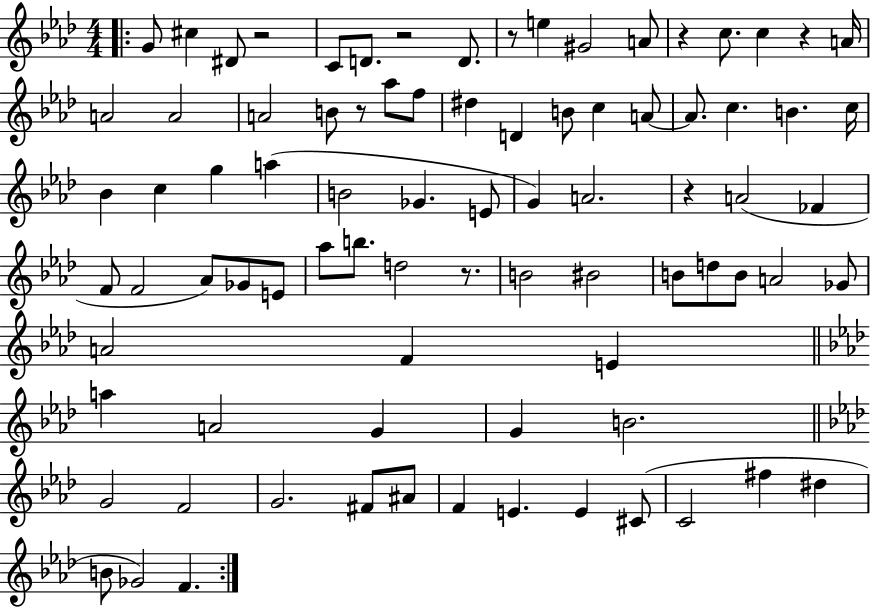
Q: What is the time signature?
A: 4/4